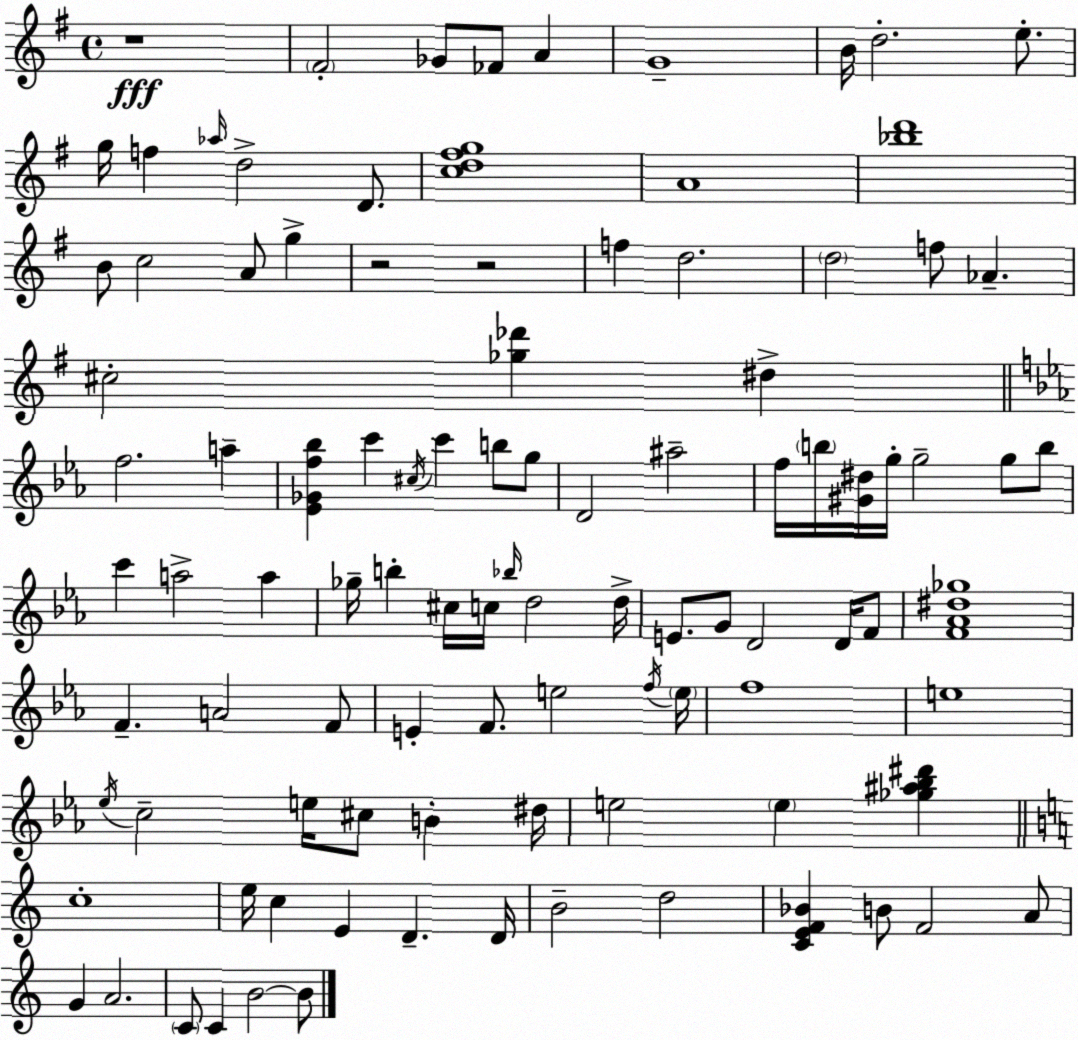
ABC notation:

X:1
T:
M:C
L:1/8
K:Em
!fff!z8 | .F4 _G _F A2 | !tenuto!G8 | B/2 .d6 .e3/2 |
g/2 =f2 {_a/2} !accent!d4 D3/2 | [cdfg]8 | A8 | [_bd']8 |
B c4 A !accent!g2 | z4 z4 | =f2 d6 | d4 =f !tenuto!_A3 |
.^c4 [_g_d']2 !accent!^d2 ||
K:Cm
f6 !tenuto!=a2 | [E_Gfb]2 c'2 {/^c/2} =c'2 =b =g | D4 !tenuto!^a4 | f/2 =b/2 [^G^d]/2 .=g/2 !tenuto!=g4 =g =b |
c'2 !accent!=a4 =a2 | !tenuto!_g/2 .=b2 ^c/2 =c/2 {_b/2} d4 !accent!d/2 | =E3/2 G D4 D/2 F | [FA^d_g]8 |
!tenuto!F3 =A4 F | .=E2 F3/2 =e4 {/f/2} =e/2 | f8 | =e8 |
{/e/2} !tenuto!c4 =e/2 ^c .=B2 ^d/2 | =e4 =e2 [_g^ab^d']2 ||
K:C
.c8 | e/2 c2 E2 !tenuto!D3 D/2 | !tenuto!B4 d4 | [CEF_B]2 =B F4 A |
G2 A6 | C C2 B4- B |]